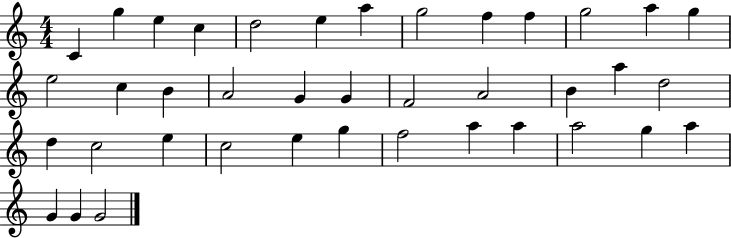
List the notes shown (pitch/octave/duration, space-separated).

C4/q G5/q E5/q C5/q D5/h E5/q A5/q G5/h F5/q F5/q G5/h A5/q G5/q E5/h C5/q B4/q A4/h G4/q G4/q F4/h A4/h B4/q A5/q D5/h D5/q C5/h E5/q C5/h E5/q G5/q F5/h A5/q A5/q A5/h G5/q A5/q G4/q G4/q G4/h